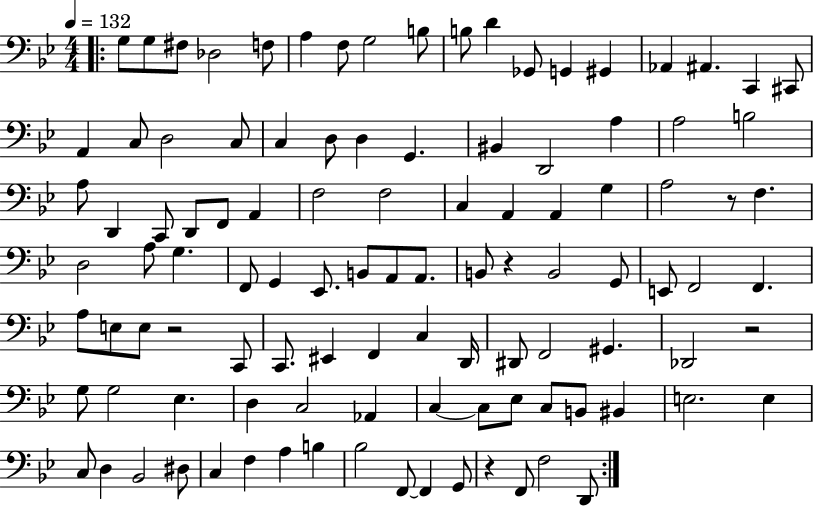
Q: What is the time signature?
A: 4/4